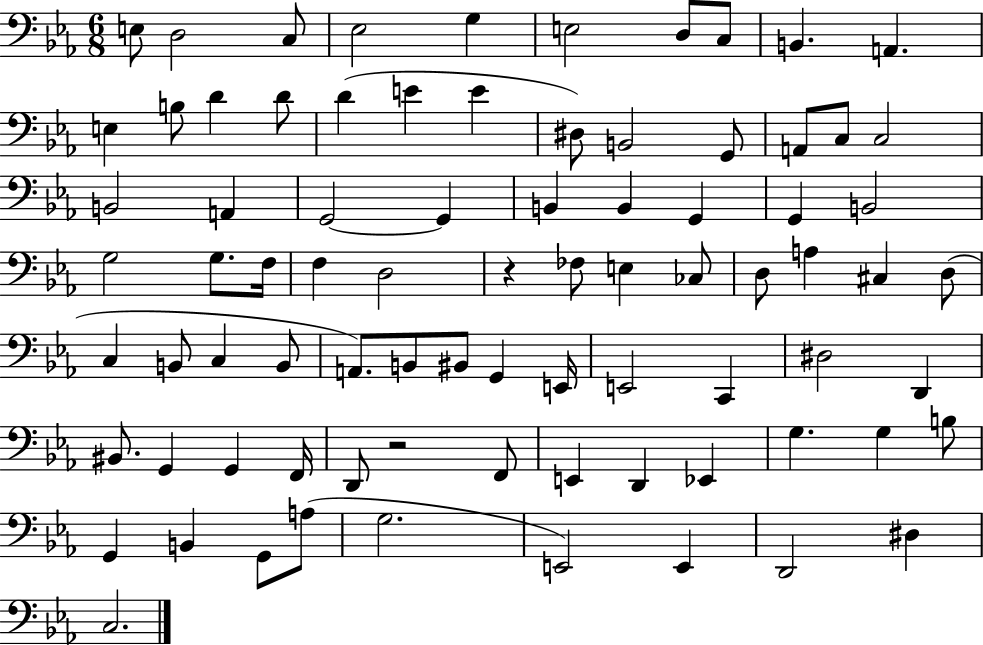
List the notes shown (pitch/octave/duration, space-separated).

E3/e D3/h C3/e Eb3/h G3/q E3/h D3/e C3/e B2/q. A2/q. E3/q B3/e D4/q D4/e D4/q E4/q E4/q D#3/e B2/h G2/e A2/e C3/e C3/h B2/h A2/q G2/h G2/q B2/q B2/q G2/q G2/q B2/h G3/h G3/e. F3/s F3/q D3/h R/q Fb3/e E3/q Cb3/e D3/e A3/q C#3/q D3/e C3/q B2/e C3/q B2/e A2/e. B2/e B#2/e G2/q E2/s E2/h C2/q D#3/h D2/q B#2/e. G2/q G2/q F2/s D2/e R/h F2/e E2/q D2/q Eb2/q G3/q. G3/q B3/e G2/q B2/q G2/e A3/e G3/h. E2/h E2/q D2/h D#3/q C3/h.